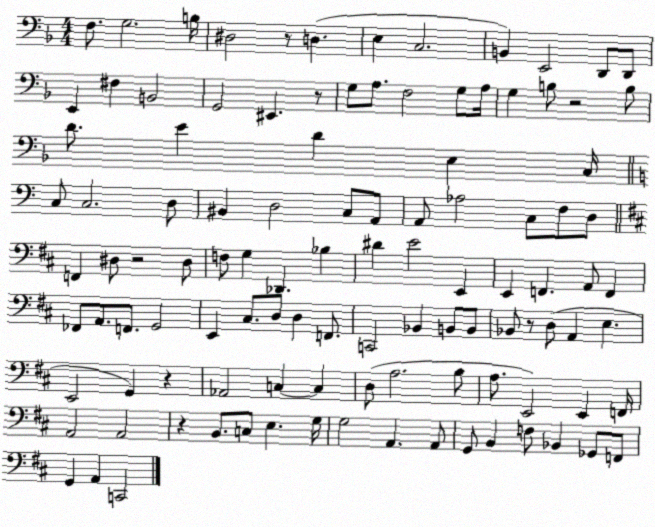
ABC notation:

X:1
T:
M:4/4
L:1/8
K:F clef=bass
F,3/2 G,6 =B,/2 | ^D,4 z (=D,3 | E,2 C,6 | =B,,2) E,,4 D,, D,, |
E,,2 ^F,2 =B,,4 | G,,4 ^E,,3 z | G, A,3/2 F,4 G, A,/2 | G,2 =B, z4 =B, |
D3/2 E2 D2 E,2 C,/2 ||
K:Am clef=bass
C, C,6 D, | ^B,,2 D,4 C, A,, | A,, _A,4 C, F, D, ||
K:Bm clef=bass
=F,,2 ^D, z4 ^D, | =F, G,2 _D,,3 _B,2 | ^D2 E4 E,,2 | E,,2 =F,,3 A,, =F,,2 |
_F,, A,,3/2 =F,,3/2 G,,4 | E,,2 C,3/2 D, D,2 =F,,3/2 | =C,,4 _B,,2 =B,, =B,, | _B,, z (D, A,,2 E,3 |
E,,4 G,,2) z2 | _A,,4 =C,2- =C,2 | (D, A,6 B, | A,3/2 E,,4) E,,2 =F,,/2 |
A,,4 A,,4 | z2 B,,3/2 =C, E,3 G,/2 | G,4 A,,3 A,, | G,, B,,2 =F, _B,,2 _G,, =F,, |
G,,2 A,,2 =C,,4 |]